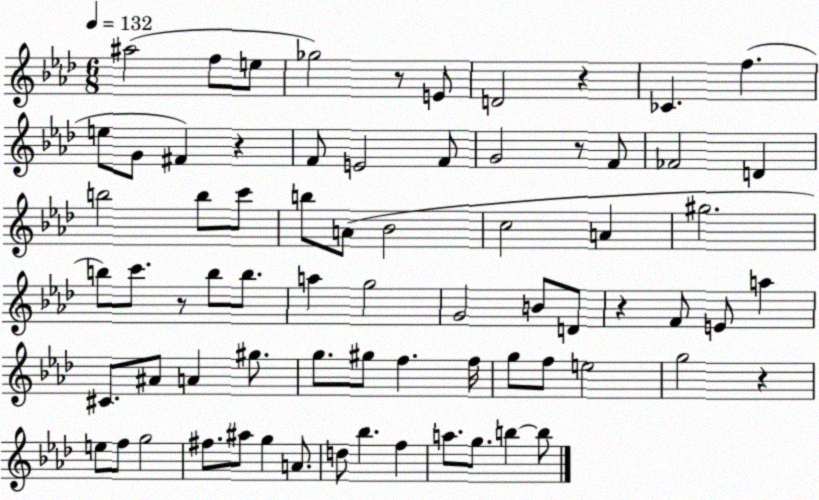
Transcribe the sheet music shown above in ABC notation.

X:1
T:
M:6/8
L:1/8
Q:1/4=132
K:Ab
(^a4 f =e | _g4) z =E | =D4 z2 | _C3 (f3 |
=e G ^F2) z2 | F =E4 F | G4 z F | _F4 =D2 |
=b4 =b c' | =b (=A _B4 | c4 =A2 | ^g6 |
=b) c'3/2 z =b =b3/2 | =a2 g4 | G4 =B =D | z2 F =E =a2 |
^C3/2 ^A =A2 ^g3/2 | g3/2 ^g f3 f/2 | g f =e4 | g4 z2 |
=e f g4 | ^f3/2 ^a g2 =A3/2 | =d b3 f2 | =a3/2 g3/2 =b2- =b |]